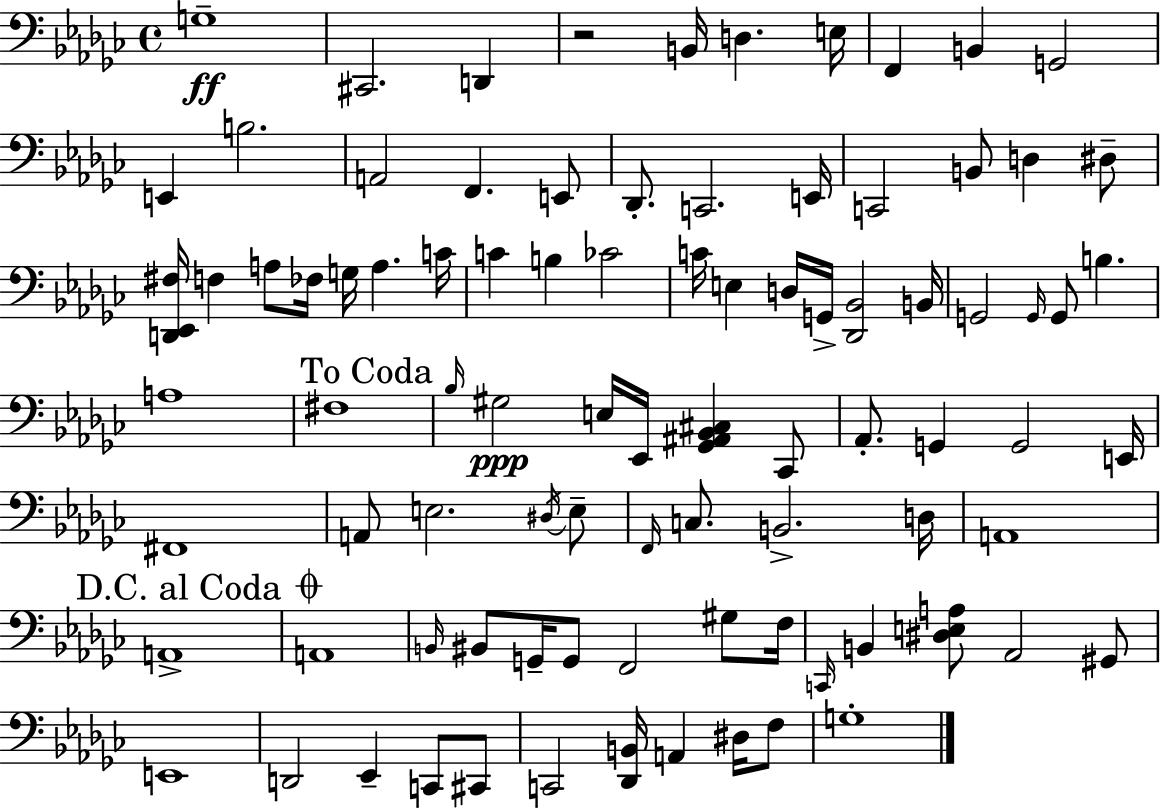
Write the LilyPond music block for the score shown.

{
  \clef bass
  \time 4/4
  \defaultTimeSignature
  \key ees \minor
  g1--\ff | cis,2. d,4 | r2 b,16 d4. e16 | f,4 b,4 g,2 | \break e,4 b2. | a,2 f,4. e,8 | des,8.-. c,2. e,16 | c,2 b,8 d4 dis8-- | \break <d, ees, fis>16 f4 a8 fes16 g16 a4. c'16 | c'4 b4 ces'2 | c'16 e4 d16 g,16-> <des, bes,>2 b,16 | g,2 \grace { g,16 } g,8 b4. | \break a1 | fis1 | \once \override Score.RehearsalMark.break-visibility = #begin-of-line-invisible \once \override Score.RehearsalMark.self-alignment-X = #RIGHT \mark "To Coda" \grace { bes16 }\ppp gis2 e16 ees,16 <ges, ais, bes, cis>4 ces,8 | aes,8.-. g,4 g,2 e,16 | \break fis,1 | a,8 e2. \acciaccatura { dis16 } e8-- | \grace { f,16 } c8. b,2.-> d16 | a,1 | \break a,1-> | \once \override Score.RehearsalMark.break-visibility = #begin-of-line-invisible \once \override Score.RehearsalMark.self-alignment-X = #RIGHT \mark "D.C. al Coda" <>^\markup { \musicglyph "scripts.coda" } a,1 | \grace { b,16 } bis,8 g,16-- g,8 f,2 gis8 f16 | \grace { c,16 } b,4 <dis e a>8 aes,2 gis,8 | \break e,1 | d,2 ees,4-- c,8 cis,8 | c,2 <des, b,>16 a,4 dis16 f8 | g1-. | \break \bar "|."
}